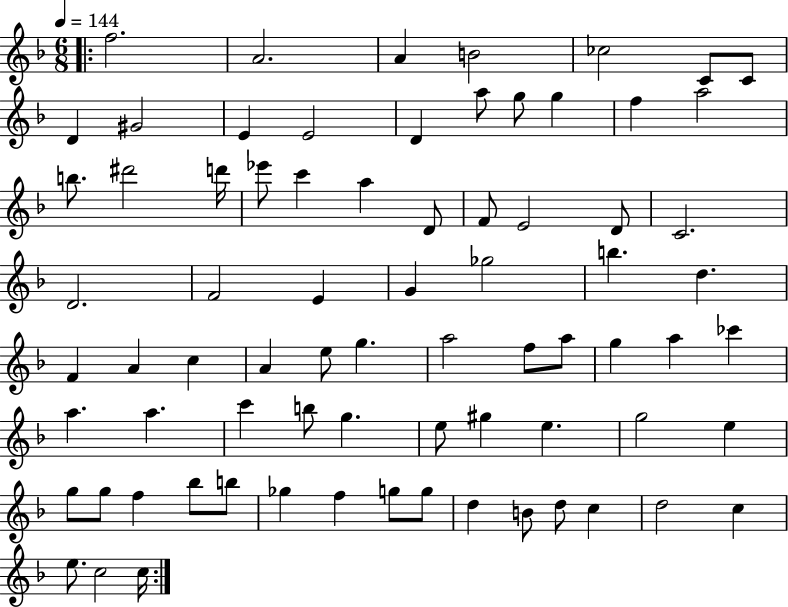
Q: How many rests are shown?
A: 0